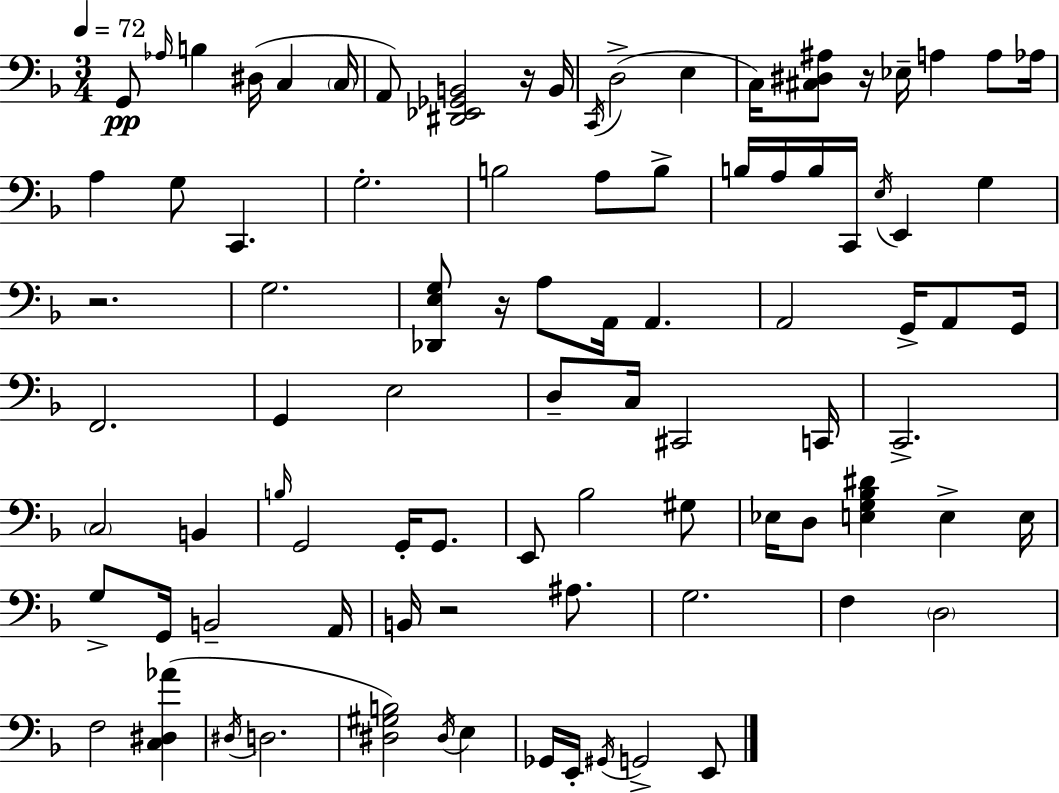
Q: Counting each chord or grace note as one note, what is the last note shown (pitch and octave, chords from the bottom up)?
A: E2